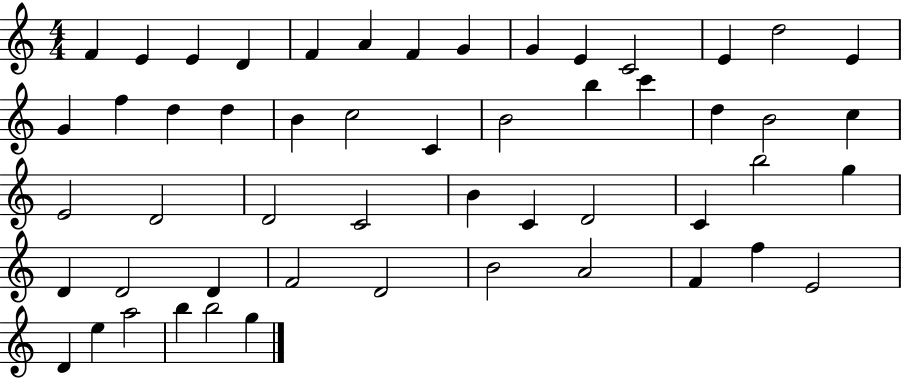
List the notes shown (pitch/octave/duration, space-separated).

F4/q E4/q E4/q D4/q F4/q A4/q F4/q G4/q G4/q E4/q C4/h E4/q D5/h E4/q G4/q F5/q D5/q D5/q B4/q C5/h C4/q B4/h B5/q C6/q D5/q B4/h C5/q E4/h D4/h D4/h C4/h B4/q C4/q D4/h C4/q B5/h G5/q D4/q D4/h D4/q F4/h D4/h B4/h A4/h F4/q F5/q E4/h D4/q E5/q A5/h B5/q B5/h G5/q